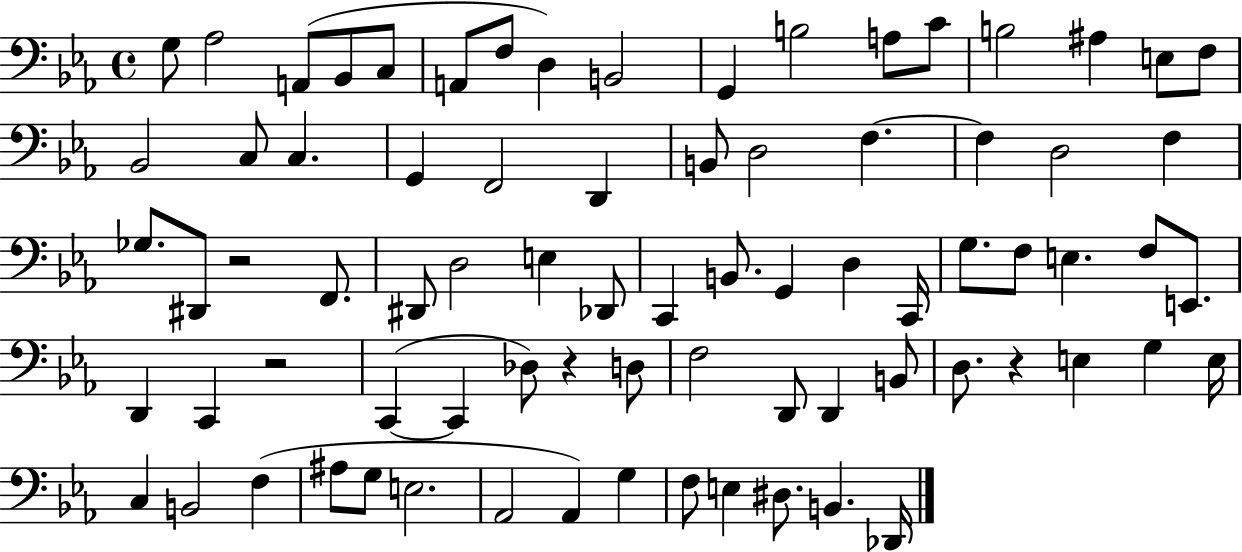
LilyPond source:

{
  \clef bass
  \time 4/4
  \defaultTimeSignature
  \key ees \major
  g8 aes2 a,8( bes,8 c8 | a,8 f8 d4) b,2 | g,4 b2 a8 c'8 | b2 ais4 e8 f8 | \break bes,2 c8 c4. | g,4 f,2 d,4 | b,8 d2 f4.~ | f4 d2 f4 | \break ges8. dis,8 r2 f,8. | dis,8 d2 e4 des,8 | c,4 b,8. g,4 d4 c,16 | g8. f8 e4. f8 e,8. | \break d,4 c,4 r2 | c,4~( c,4 des8) r4 d8 | f2 d,8 d,4 b,8 | d8. r4 e4 g4 e16 | \break c4 b,2 f4( | ais8 g8 e2. | aes,2 aes,4) g4 | f8 e4 dis8. b,4. des,16 | \break \bar "|."
}